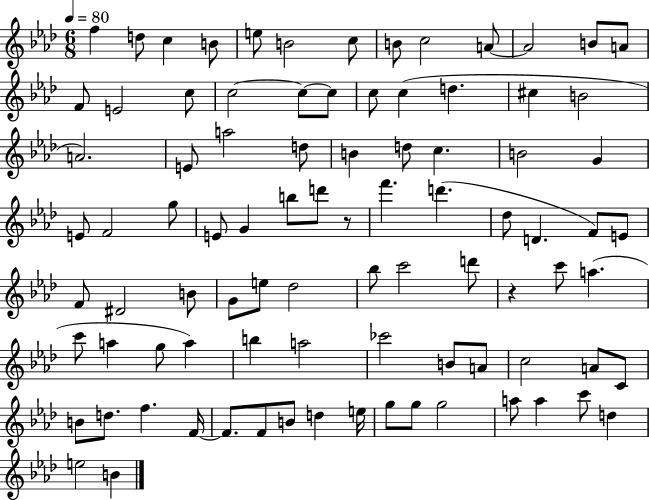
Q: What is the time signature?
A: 6/8